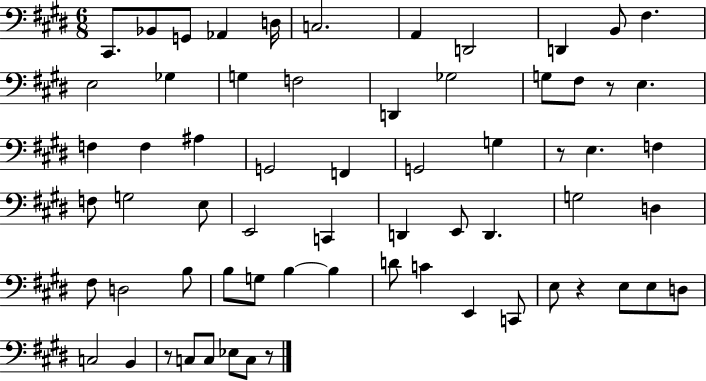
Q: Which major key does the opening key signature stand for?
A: E major